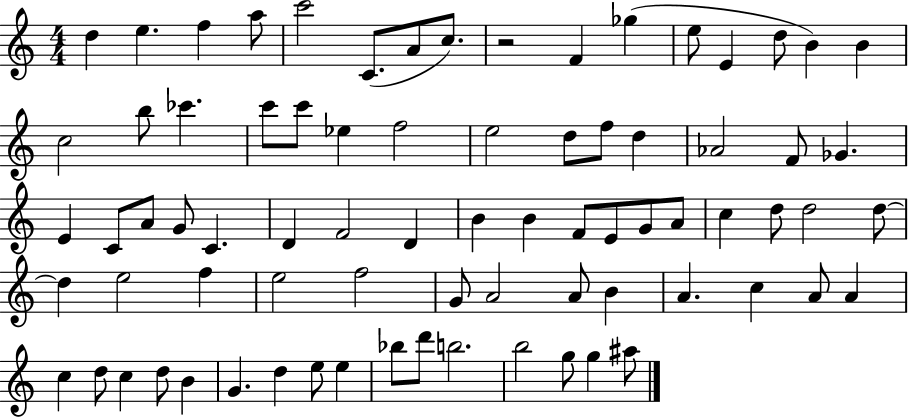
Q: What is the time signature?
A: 4/4